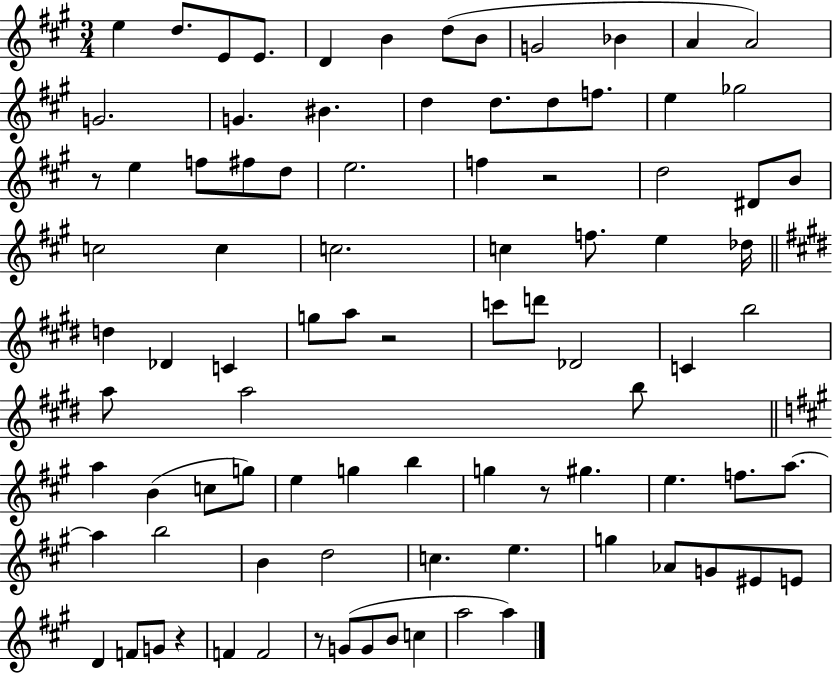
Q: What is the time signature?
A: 3/4